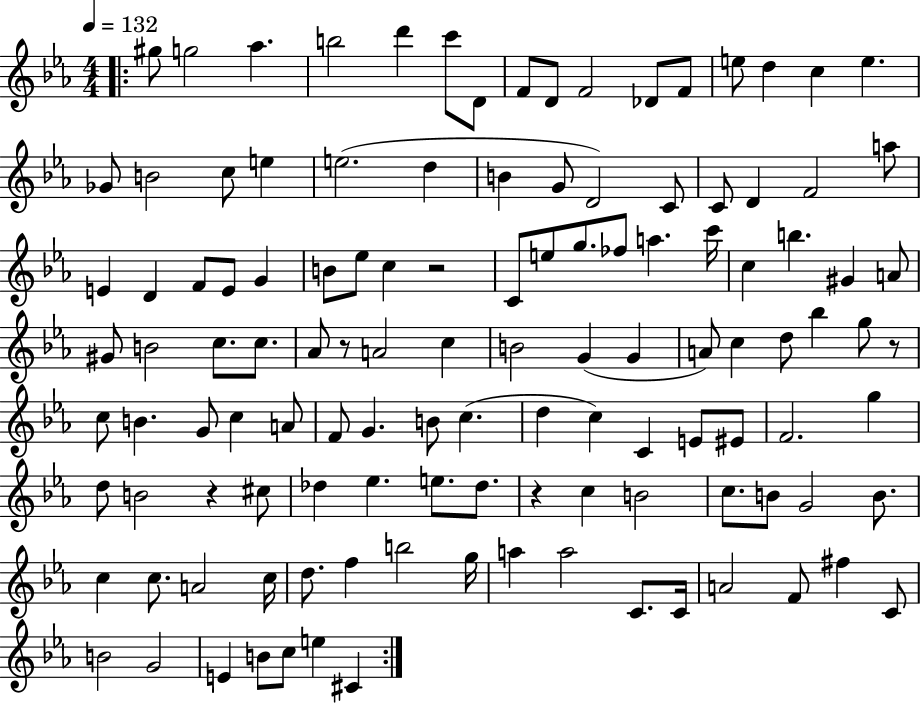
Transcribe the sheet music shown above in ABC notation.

X:1
T:
M:4/4
L:1/8
Q:1/4=132
K:Eb
|: ^g =g4 a3 | =b4 d'2 c' D | F D F4 _D F | =e d2 c2 =e3 |
_G =B4 c =e2 | (=e6 d2 | =B2 G D4) C | C D2 F4 =a |
=E2 D2 F =E G2 | =B e c2 z4 | C =e g3/2 _f =a3 c'/2 | c2 =b3 ^G2 =A |
^G =B4 c3/2 c3/2 | A z =A4 c2 | =B4 (G2 G2 | =A) c2 d b2 g z |
c =B3 G c2 =A | F G3 =B (c3 | d2 c2) C2 =E ^E | F6 g2 |
d =B4 z2 ^c | _d2 e3 =e3/2 _d3/2 | z2 c2 =B4 | c3/2 =B G4 =B3/2 |
c2 c3/2 =A4 c/2 | d3/2 f2 =b4 g/2 | =a2 =a4 C3/2 C/2 | =A4 F ^f2 C |
=B4 G4 | =E2 =B c =e2 ^C2 :|